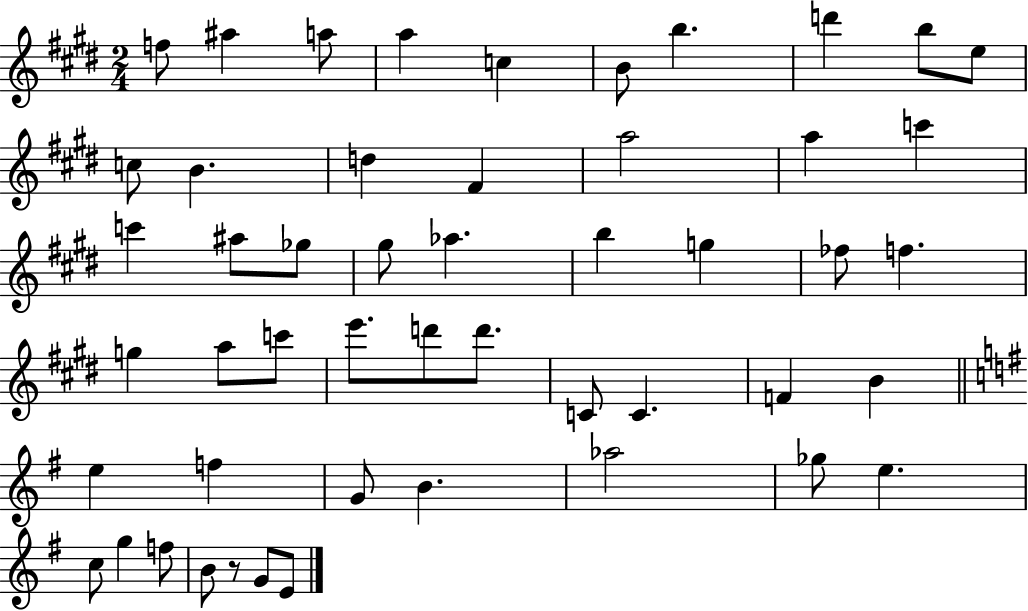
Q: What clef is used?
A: treble